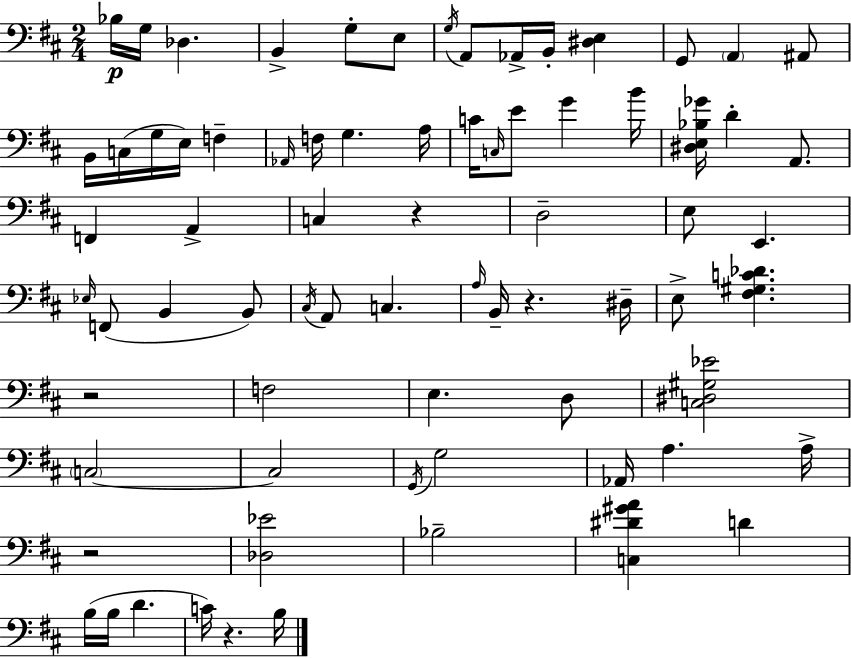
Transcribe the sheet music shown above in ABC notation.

X:1
T:
M:2/4
L:1/8
K:D clef=bass
!p!_B,/2 G,/2 _D,3 | !accent!B,,2 .G, E, | {/G,/2} A,, !accent!_A,,/2 .B,,/2 [^D,E,]2 | G,, A,,2 ^A,, |
B,,/2 (=C,/2 G,/2 E,/2) !tenuto!=F,2 | {_A,,/2} =F,/2 G,3 =A,/2 | =C/2 {=C,/2} E G2 B/2 | [^D,E,_B,_G]/2 .=D2 A,,3/2 |
=F,,2 !accent!A,,2 | =C,2 z2 | !tenuto!D,4 | E, E,,3 |
{_E,/2} (=F,, B,,2 B,,) | {/C,/2} A,, =C,3 | {A,/2} !tenuto!B,,/2 z3 !tenuto!^D,/2 | !accent!E, [F,^G,=C_D]3 |
z4 | =F,4 | E,3 D, | [=C,^D,^G,_E]4 |
=C,4- | =C,4 | {/G,,/2} G,4 | _A,,/2 =A,3 !accent!=A,/2 |
z4 | [_D,_E]4 | !tenuto!_B,4 | [=C,^D^GA]2 =D2 |
(B,/2 B,/2 D3 | =C/2) z3 B,/2 |]